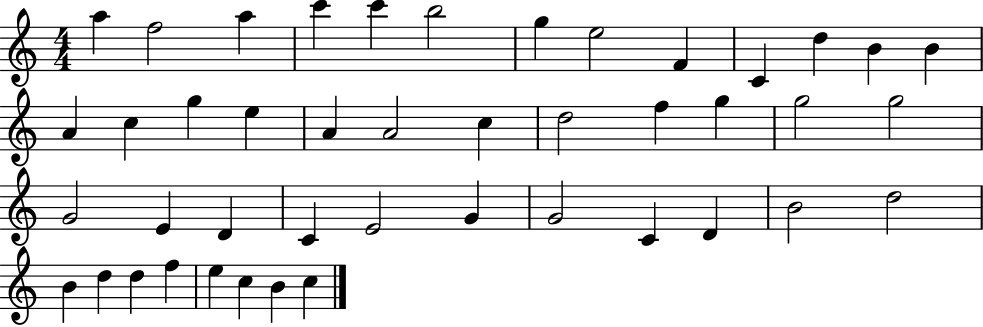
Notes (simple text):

A5/q F5/h A5/q C6/q C6/q B5/h G5/q E5/h F4/q C4/q D5/q B4/q B4/q A4/q C5/q G5/q E5/q A4/q A4/h C5/q D5/h F5/q G5/q G5/h G5/h G4/h E4/q D4/q C4/q E4/h G4/q G4/h C4/q D4/q B4/h D5/h B4/q D5/q D5/q F5/q E5/q C5/q B4/q C5/q